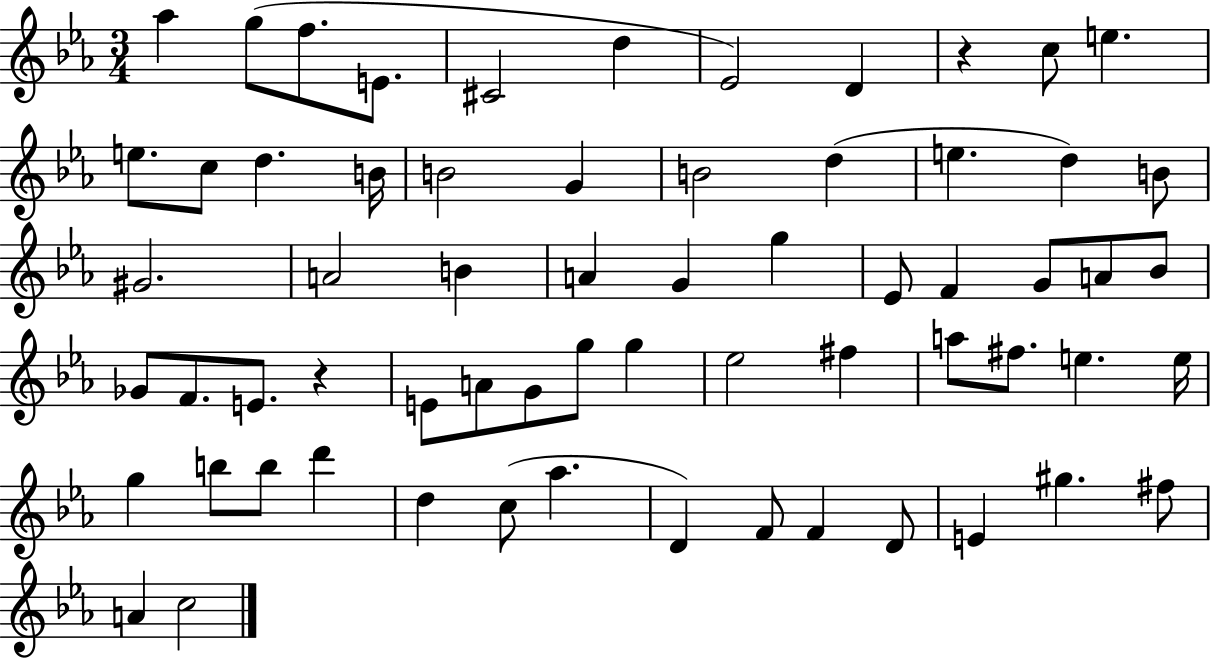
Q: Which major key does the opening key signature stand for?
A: Eb major